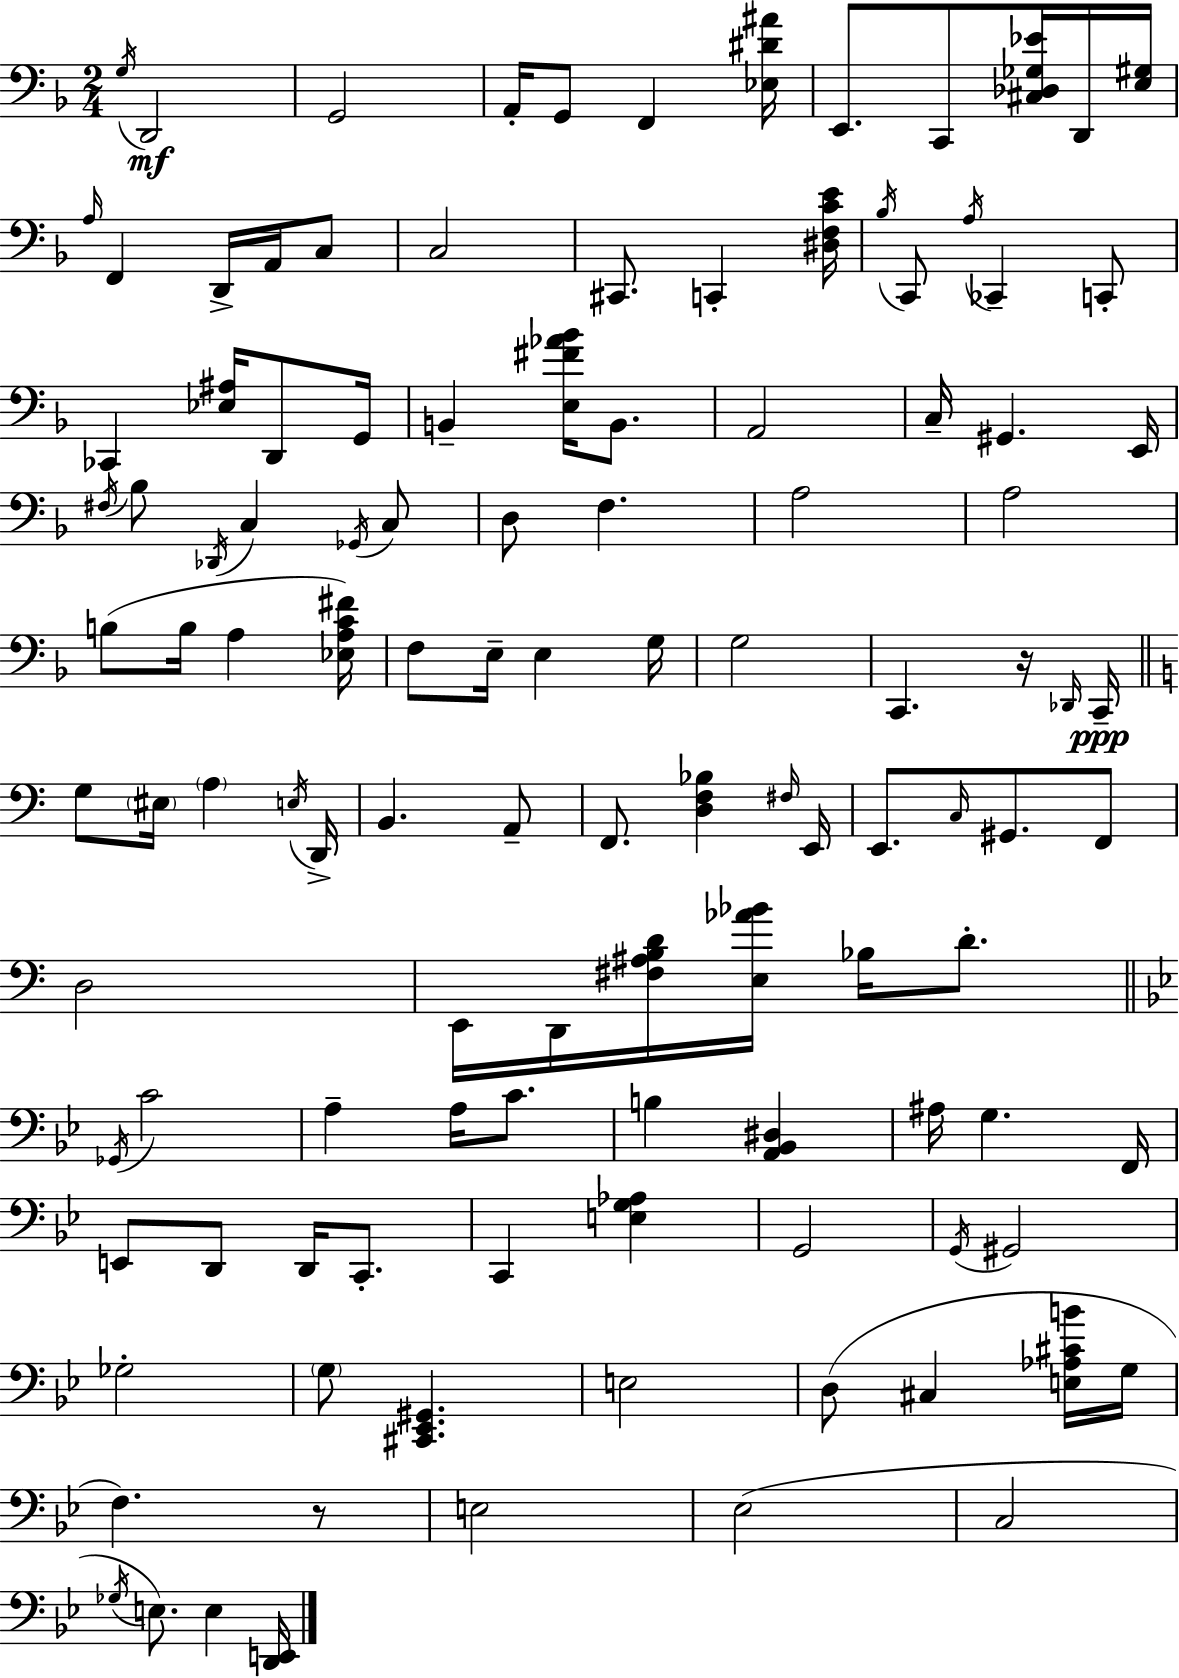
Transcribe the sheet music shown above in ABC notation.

X:1
T:
M:2/4
L:1/8
K:F clef=bass
{/G,/2} !mf!D,,4 | G,,4 | .A,,/2 G,, F,,2 [_E,^D^A]/2 | E,,3/2 C,, [^C,_D,_G,_E]/2 =D,,/2 [=E,^G,]/2 |
{A,/2} F,,2 !accent!D,,/2 A,,/2 C, | C,4 | ^C,,3/2 .=C,,2 [^D,F,=CE]/2 | {/B,/2} C,, {/A,/2} !tenuto!_C,,2 .=C,, |
_C,,2 [_E,^A,]/2 D,, G,,/2 | !tenuto!=B,,2 [E,^F_A_B]/2 =B,,3/2 | A,,4 | !tenuto!C,/2 ^G,,3 E,,/2 |
{/^F,/2} B, {/_D,,/2} C,2 {/_G,,/2} C, | D, F,3 | A,4 | A,4 |
(=B, =B,/2 A,2 [_E,A,C^F]/2) | F, !tenuto!E,/2 E,2 G,/2 | G,4 | C,,3 z/2 {_D,,/2} !ppp!!tenuto!C,,/2 ||
K:Am clef=bass
G, ^E,/2 A,2 {/=E,/2} !accent!D,,/2 | B,,3 !tenuto!A,, | F,,3/2 [D,F,_B,]2 {^F,/2} E,,/2 | E,,3/2 {C,/2} ^G,,3/2 F,, |
D,4 | E,,/2 D,,/2 [^F,^A,B,D]/2 [E,_A_B]/2 _B,/2 .D3/2 ||
K:Gm clef=bass
{/_G,,/2} C4 | !tenuto!A,2 A,/2 C3/2 | =B,2 [A,,_B,,^D,]2 | ^A,/2 G,3 F,,/2 |
=E,, D,, D,,/2 .C,,3/2 | C,,2 [=E,G,_A,]2 | G,,4 | {/G,,/2} ^G,,4 |
._G,4 | G, [^C,,E,,^G,,]3 | =E,4 | (D, ^C,2 [=E,_A,^C=B]/2 G,/2 |
F,3) z | =E,4 | (E,4 | C,4 |
{/_G,/2} =E,3/2) =E,2 [D,,=E,,]/2 |]